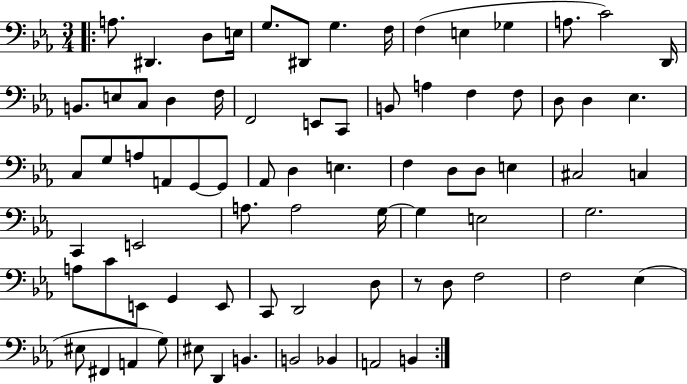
A3/e. D#2/q. D3/e E3/s G3/e. D#2/e G3/q. F3/s F3/q E3/q Gb3/q A3/e. C4/h D2/s B2/e. E3/e C3/e D3/q F3/s F2/h E2/e C2/e B2/e A3/q F3/q F3/e D3/e D3/q Eb3/q. C3/e G3/e A3/e A2/e G2/e G2/e Ab2/e D3/q E3/q. F3/q D3/e D3/e E3/q C#3/h C3/q C2/q E2/h A3/e. A3/h G3/s G3/q E3/h G3/h. A3/e C4/e E2/e G2/q E2/e C2/e D2/h D3/e R/e D3/e F3/h F3/h Eb3/q E#3/e F#2/q A2/q G3/e E#3/e D2/q B2/q. B2/h Bb2/q A2/h B2/q